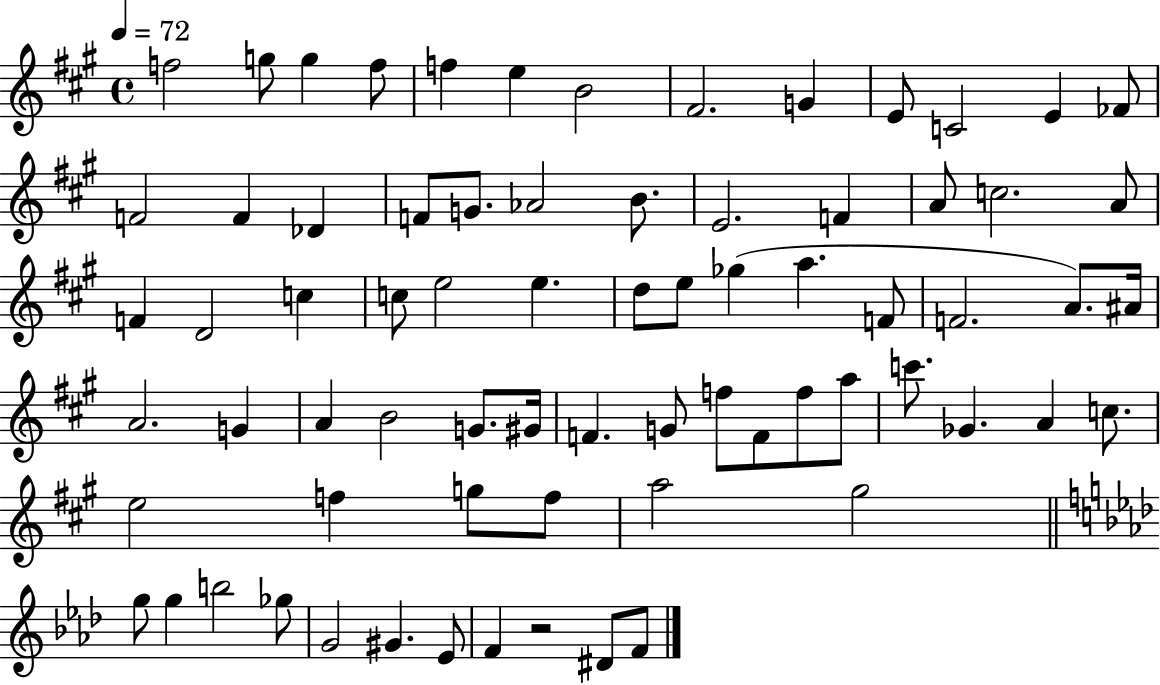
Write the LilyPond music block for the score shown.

{
  \clef treble
  \time 4/4
  \defaultTimeSignature
  \key a \major
  \tempo 4 = 72
  f''2 g''8 g''4 f''8 | f''4 e''4 b'2 | fis'2. g'4 | e'8 c'2 e'4 fes'8 | \break f'2 f'4 des'4 | f'8 g'8. aes'2 b'8. | e'2. f'4 | a'8 c''2. a'8 | \break f'4 d'2 c''4 | c''8 e''2 e''4. | d''8 e''8 ges''4( a''4. f'8 | f'2. a'8.) ais'16 | \break a'2. g'4 | a'4 b'2 g'8. gis'16 | f'4. g'8 f''8 f'8 f''8 a''8 | c'''8. ges'4. a'4 c''8. | \break e''2 f''4 g''8 f''8 | a''2 gis''2 | \bar "||" \break \key aes \major g''8 g''4 b''2 ges''8 | g'2 gis'4. ees'8 | f'4 r2 dis'8 f'8 | \bar "|."
}